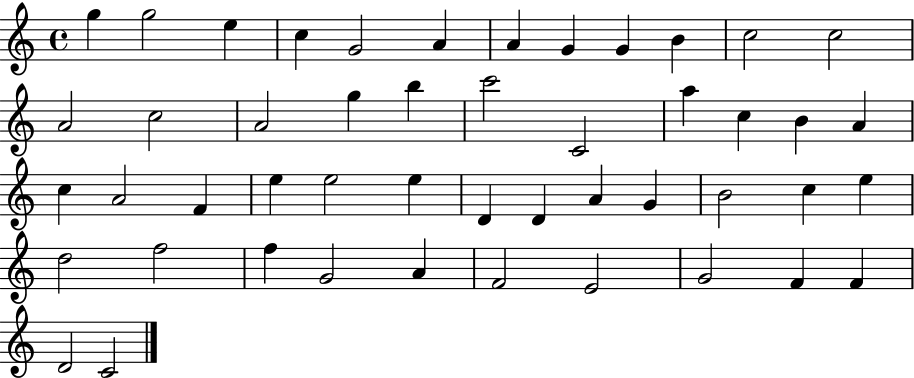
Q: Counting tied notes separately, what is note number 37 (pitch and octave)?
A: D5